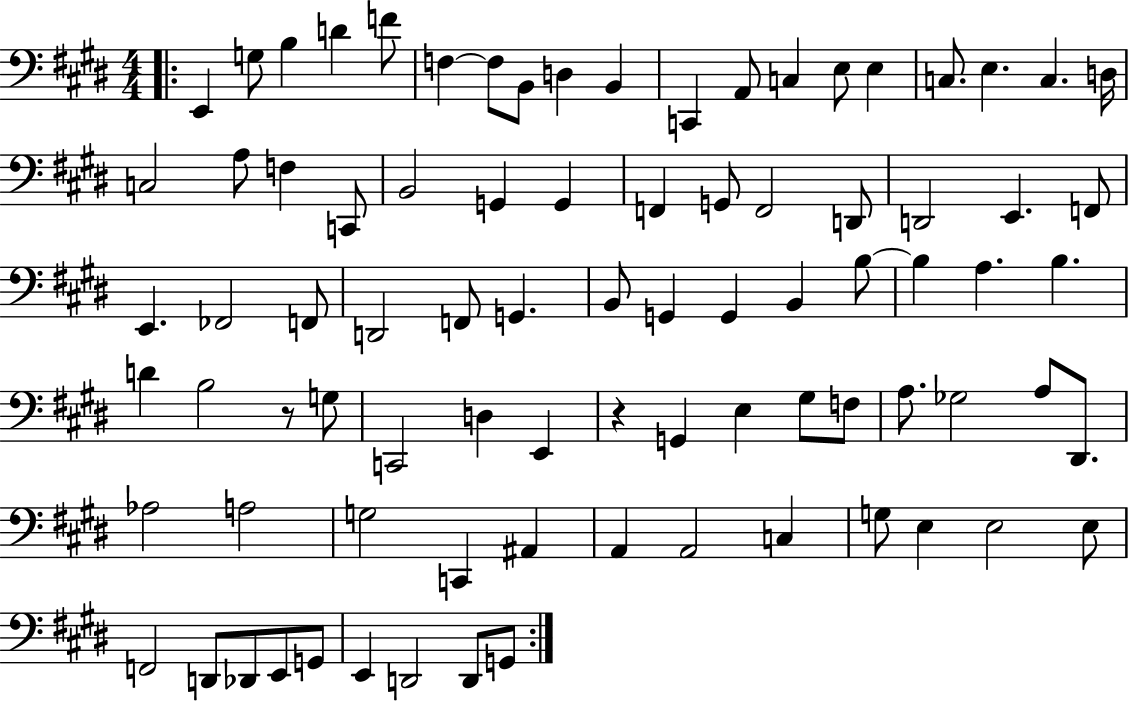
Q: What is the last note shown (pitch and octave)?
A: G2